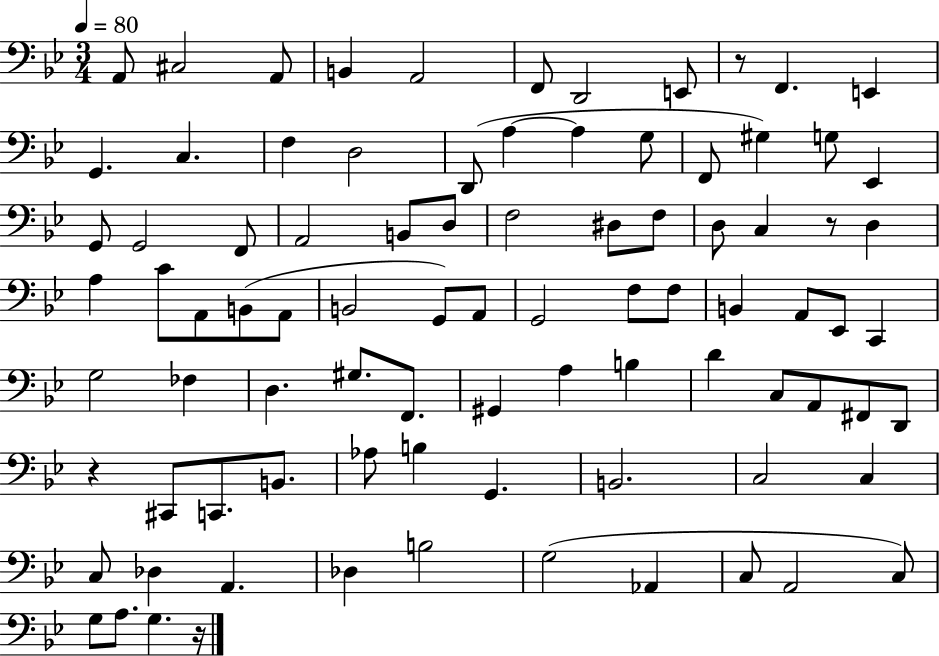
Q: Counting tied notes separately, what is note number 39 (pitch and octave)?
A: A2